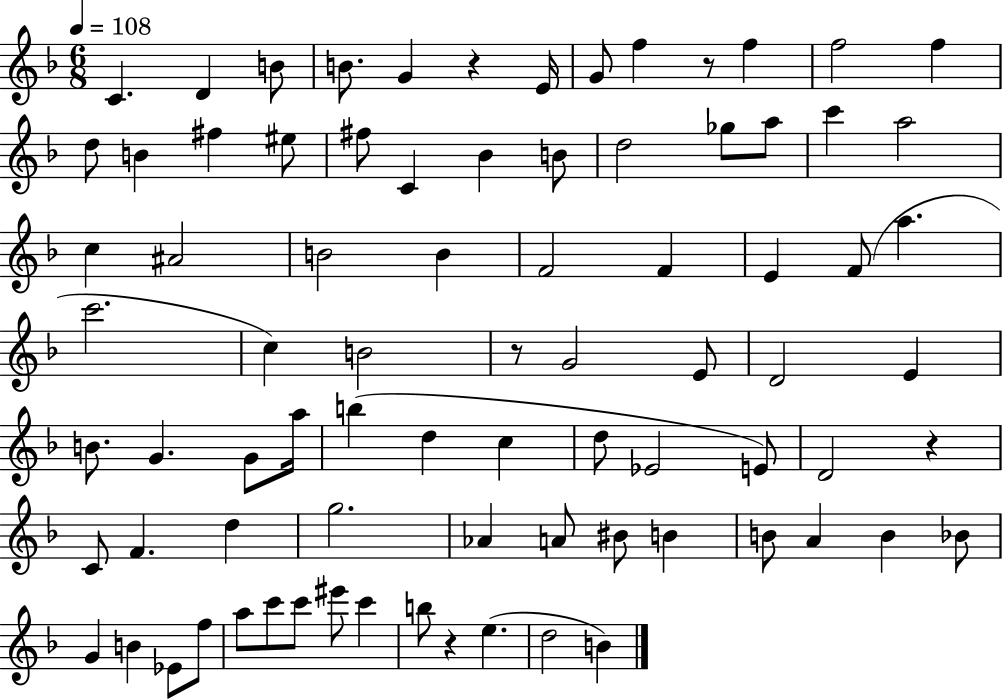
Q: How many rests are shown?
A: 5